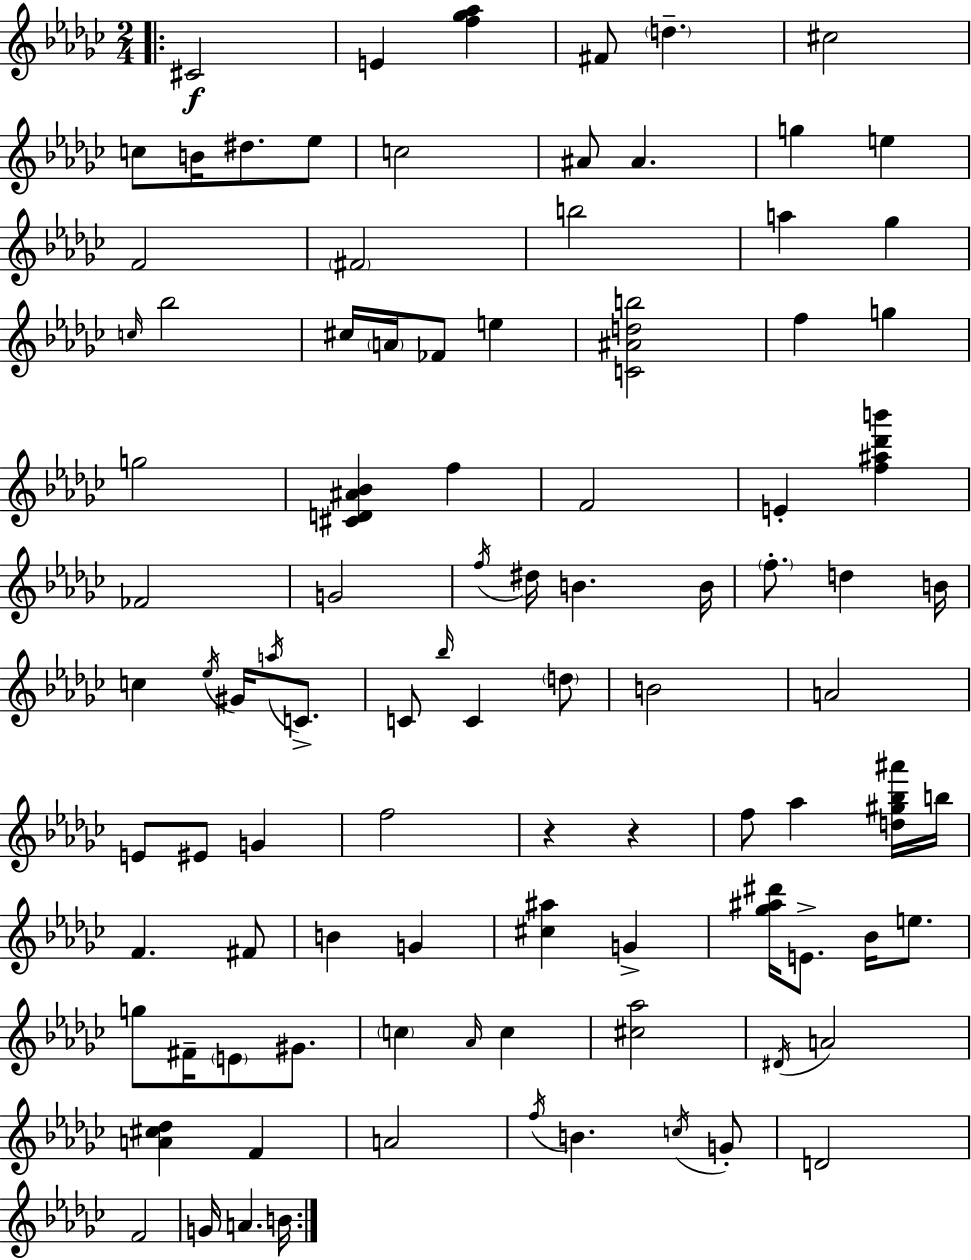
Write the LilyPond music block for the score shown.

{
  \clef treble
  \numericTimeSignature
  \time 2/4
  \key ees \minor
  \repeat volta 2 { \bar ".|:" cis'2\f | e'4 <f'' ges'' aes''>4 | fis'8 \parenthesize d''4.-- | cis''2 | \break c''8 b'16 dis''8. ees''8 | c''2 | ais'8 ais'4. | g''4 e''4 | \break f'2 | \parenthesize fis'2 | b''2 | a''4 ges''4 | \break \grace { c''16 } bes''2 | cis''16 \parenthesize a'16 fes'8 e''4 | <c' ais' d'' b''>2 | f''4 g''4 | \break g''2 | <cis' d' ais' bes'>4 f''4 | f'2 | e'4-. <f'' ais'' des''' b'''>4 | \break fes'2 | g'2 | \acciaccatura { f''16 } dis''16 b'4. b'16 | \parenthesize f''8.-. d''4 b'16 | \break c''4 \acciaccatura { ees''16 } gis'16 \acciaccatura { a''16 } c'8.-> | c'8 \grace { bes''16 } c'4 \parenthesize d''8 | b'2 | a'2 | \break e'8 eis'8 g'4 | f''2 | r4 r4 | f''8 aes''4 <d'' gis'' bes'' ais'''>16 b''16 | \break f'4. fis'8 | b'4 g'4 | <cis'' ais''>4 g'4-> | <ges'' ais'' dis'''>16 e'8.-> bes'16 e''8. | \break g''8 fis'16-- \parenthesize e'8 gis'8. | \parenthesize c''4 \grace { aes'16 } c''4 | <cis'' aes''>2 | \acciaccatura { dis'16 } a'2 | \break <a' cis'' des''>4 f'4 | a'2 | \acciaccatura { f''16 } b'4. \acciaccatura { c''16 } g'8-. | d'2 | \break f'2 | g'16 a'4. b'16 | }
}